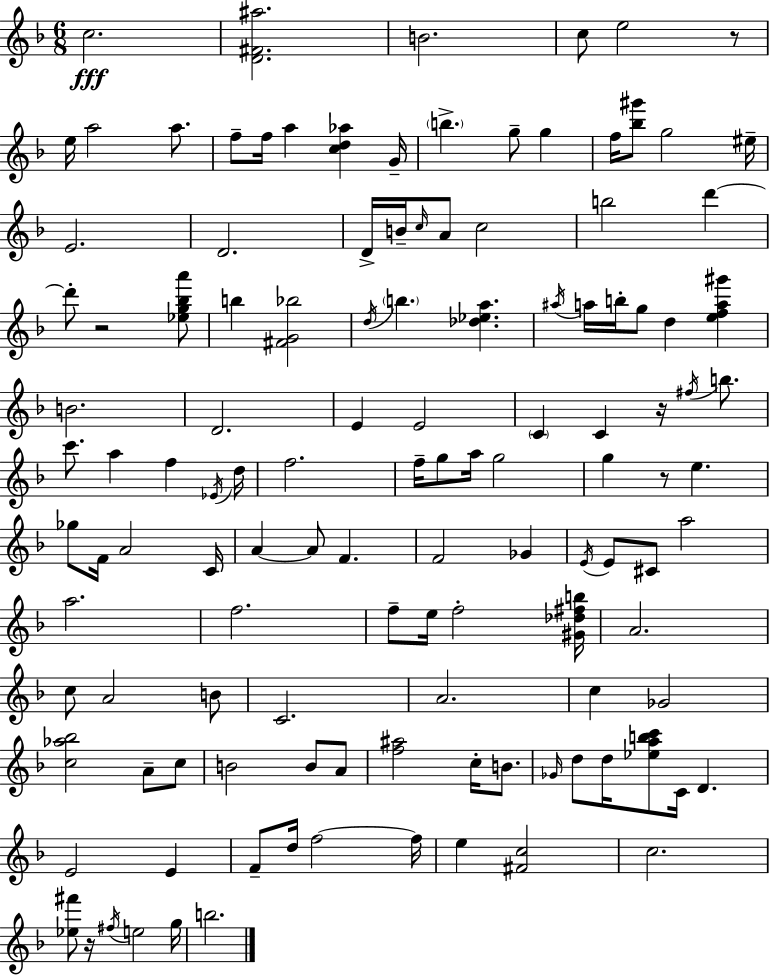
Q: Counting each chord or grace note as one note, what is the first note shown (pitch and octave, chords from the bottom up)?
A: C5